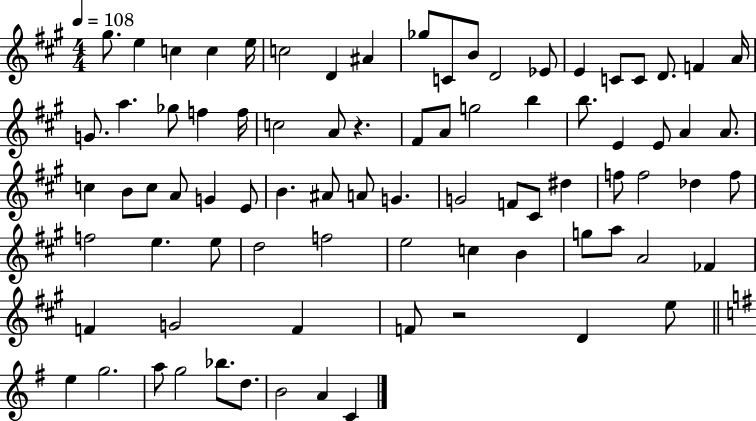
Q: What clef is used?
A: treble